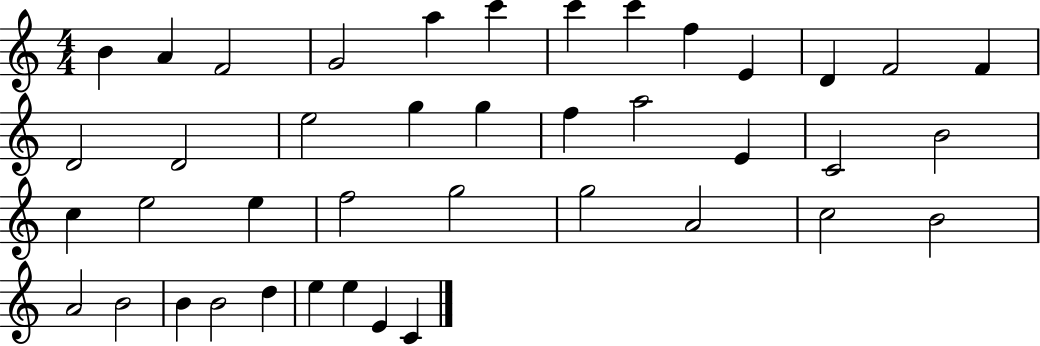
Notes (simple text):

B4/q A4/q F4/h G4/h A5/q C6/q C6/q C6/q F5/q E4/q D4/q F4/h F4/q D4/h D4/h E5/h G5/q G5/q F5/q A5/h E4/q C4/h B4/h C5/q E5/h E5/q F5/h G5/h G5/h A4/h C5/h B4/h A4/h B4/h B4/q B4/h D5/q E5/q E5/q E4/q C4/q